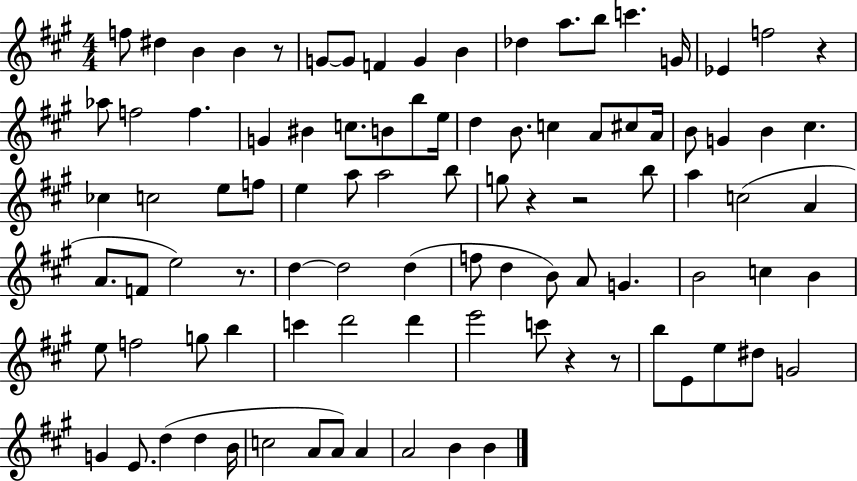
F5/e D#5/q B4/q B4/q R/e G4/e G4/e F4/q G4/q B4/q Db5/q A5/e. B5/e C6/q. G4/s Eb4/q F5/h R/q Ab5/e F5/h F5/q. G4/q B#4/q C5/e. B4/e B5/e E5/s D5/q B4/e. C5/q A4/e C#5/e A4/s B4/e G4/q B4/q C#5/q. Cb5/q C5/h E5/e F5/e E5/q A5/e A5/h B5/e G5/e R/q R/h B5/e A5/q C5/h A4/q A4/e. F4/e E5/h R/e. D5/q D5/h D5/q F5/e D5/q B4/e A4/e G4/q. B4/h C5/q B4/q E5/e F5/h G5/e B5/q C6/q D6/h D6/q E6/h C6/e R/q R/e B5/e E4/e E5/e D#5/e G4/h G4/q E4/e. D5/q D5/q B4/s C5/h A4/e A4/e A4/q A4/h B4/q B4/q